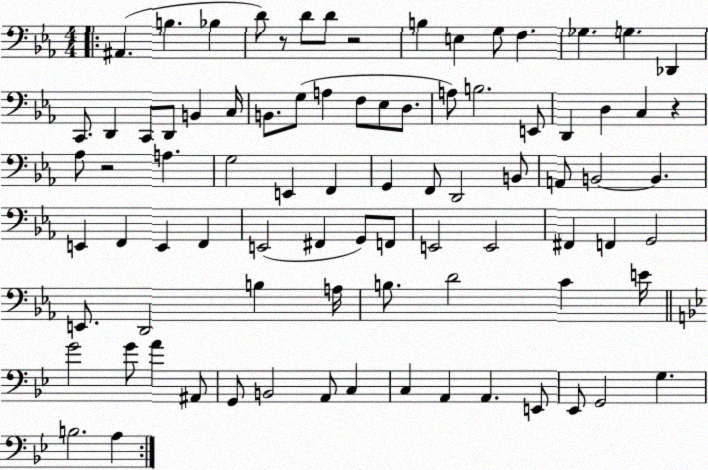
X:1
T:
M:4/4
L:1/8
K:Eb clef=bass
|: (^A,,3 =B,3 _B,2 | D) z D D z4 | =B,2 =E,2 G, F,3 | _G,3 =G,3 _D,,2 |
C,,3/2 D,,2 C,, D,, =B,,2 C,/2 | =B,,3/2 (G, =A,2 F, E, D,3/2 | =A,) =B,6 =E,, | D,,2 D,2 C,2 z2 |
A, z4 =A,3 | G,4 =E,,2 F,,2 | G,,2 F,, D,,4 =B,, | =A,, =B,,4- =B,,3 |
=E,,2 F,,2 =E,,2 F,,2 | (=E,,4 ^F,,2 G,,) =F,, | =E,,4 =E,,4 | ^F,,2 =F,,2 G,,4 |
=E,,3/2 D,,4 =B,2 =A,/2 | =B,3/2 D4 C2 =E/2 ||
K:Bb clef=bass
G4 G A2 ^A,, | G,, =B,,4 A,, C,2 | C,2 A,,2 A,,3 =E,, | E,, G,,4 G,3 |
=B,6 A,2 :|